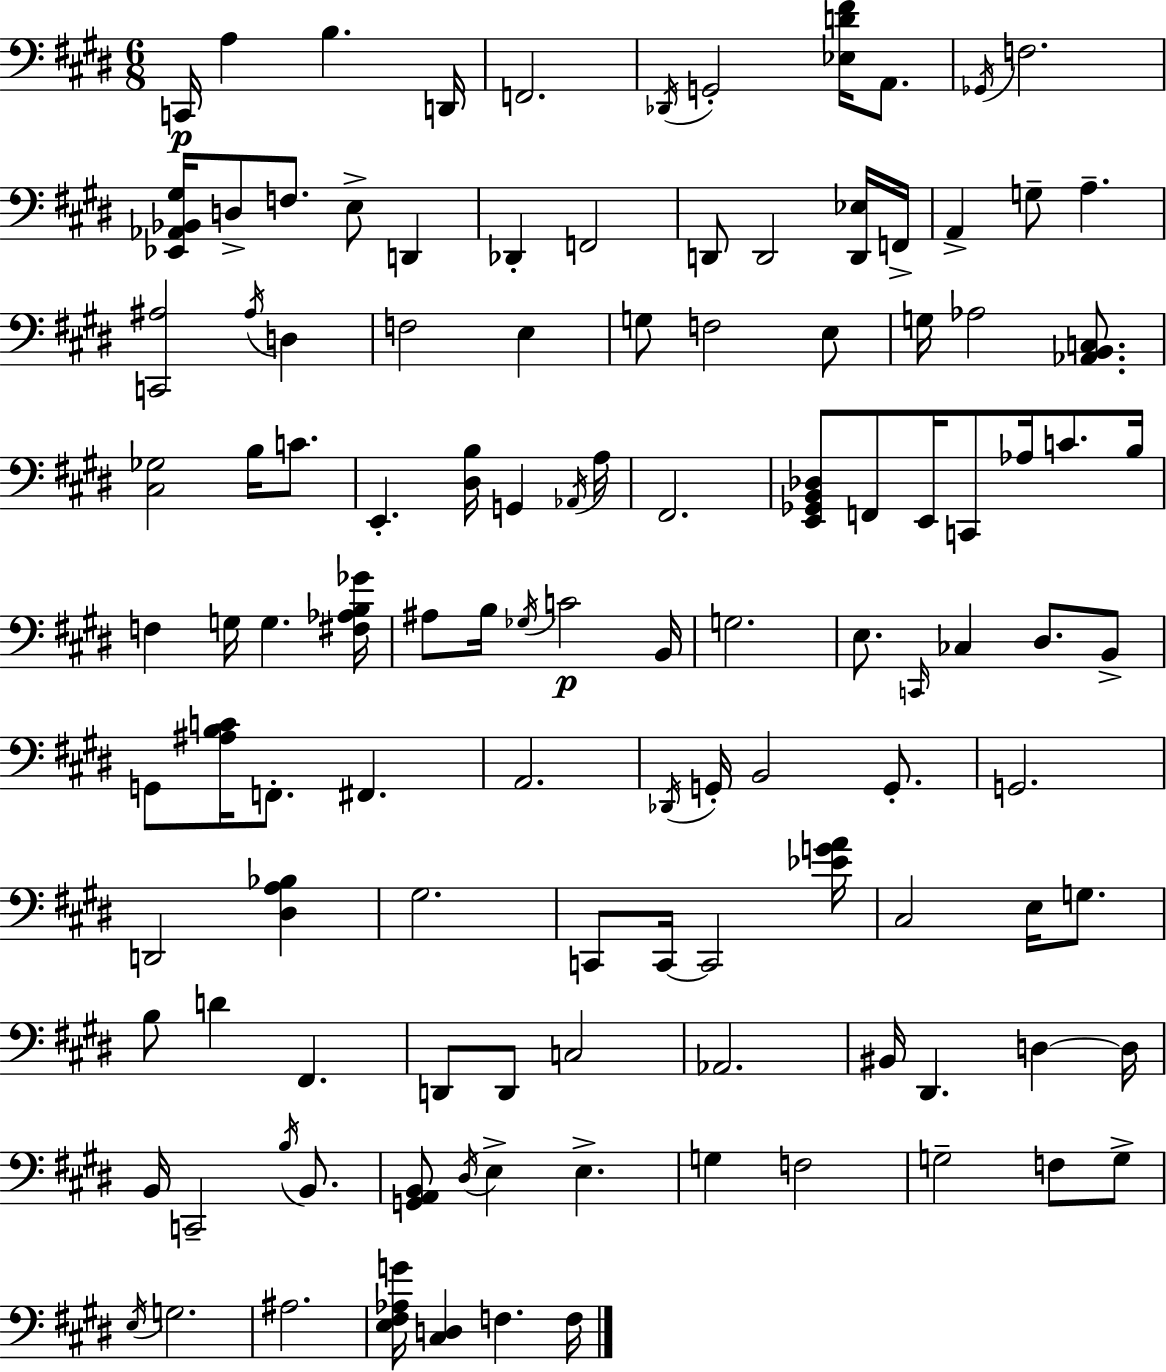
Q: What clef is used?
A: bass